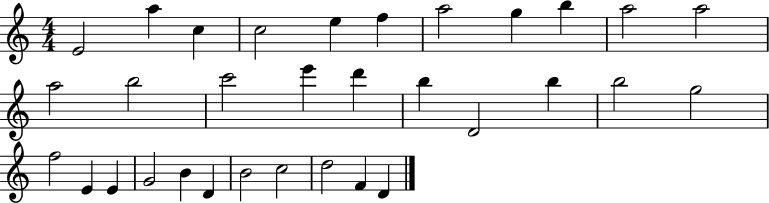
{
  \clef treble
  \numericTimeSignature
  \time 4/4
  \key c \major
  e'2 a''4 c''4 | c''2 e''4 f''4 | a''2 g''4 b''4 | a''2 a''2 | \break a''2 b''2 | c'''2 e'''4 d'''4 | b''4 d'2 b''4 | b''2 g''2 | \break f''2 e'4 e'4 | g'2 b'4 d'4 | b'2 c''2 | d''2 f'4 d'4 | \break \bar "|."
}